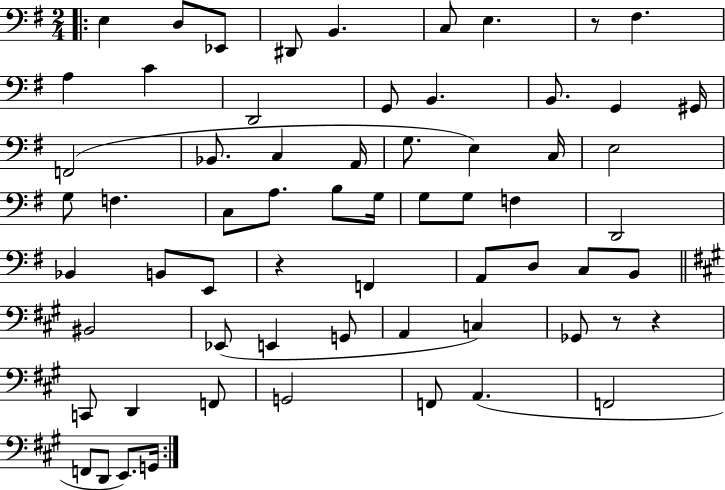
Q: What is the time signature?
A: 2/4